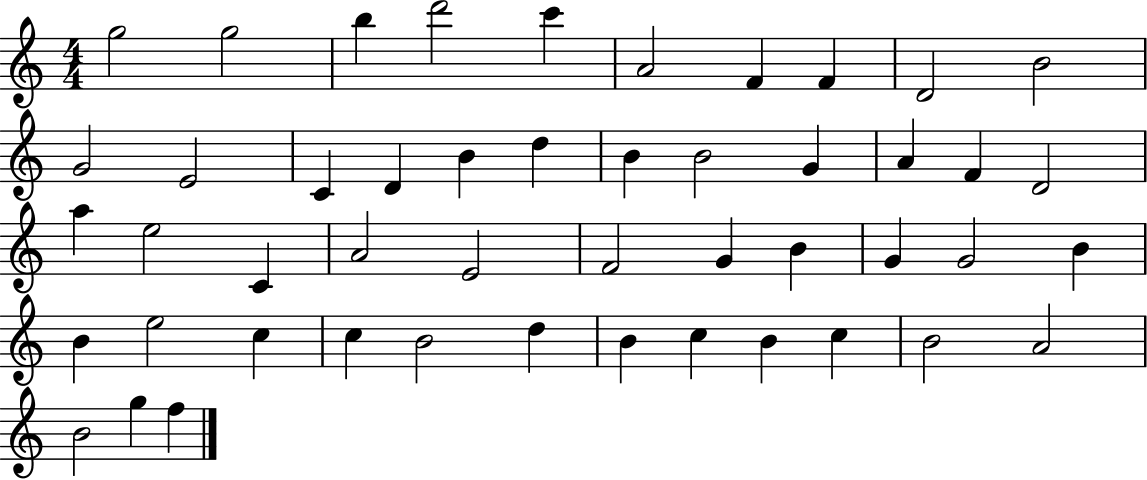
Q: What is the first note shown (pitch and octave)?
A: G5